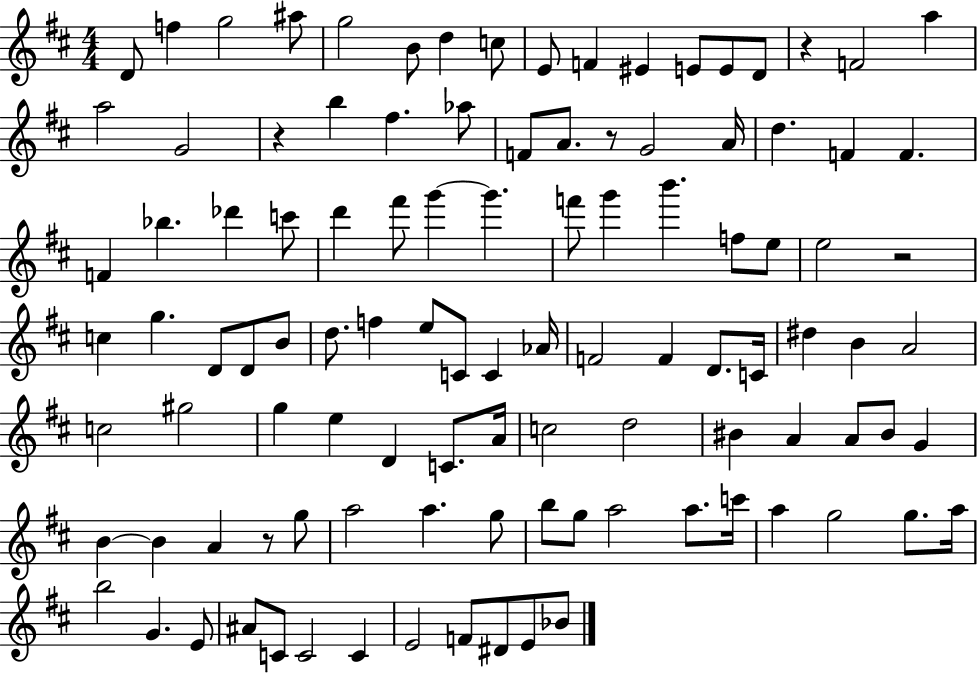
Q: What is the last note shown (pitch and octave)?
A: Bb4